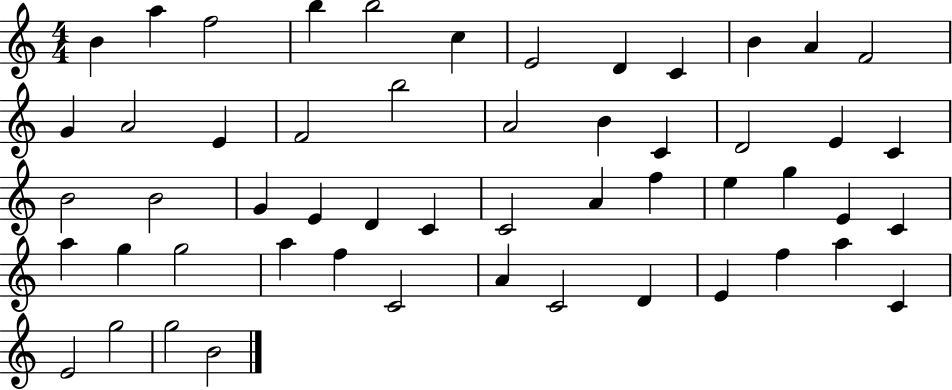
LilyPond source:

{
  \clef treble
  \numericTimeSignature
  \time 4/4
  \key c \major
  b'4 a''4 f''2 | b''4 b''2 c''4 | e'2 d'4 c'4 | b'4 a'4 f'2 | \break g'4 a'2 e'4 | f'2 b''2 | a'2 b'4 c'4 | d'2 e'4 c'4 | \break b'2 b'2 | g'4 e'4 d'4 c'4 | c'2 a'4 f''4 | e''4 g''4 e'4 c'4 | \break a''4 g''4 g''2 | a''4 f''4 c'2 | a'4 c'2 d'4 | e'4 f''4 a''4 c'4 | \break e'2 g''2 | g''2 b'2 | \bar "|."
}